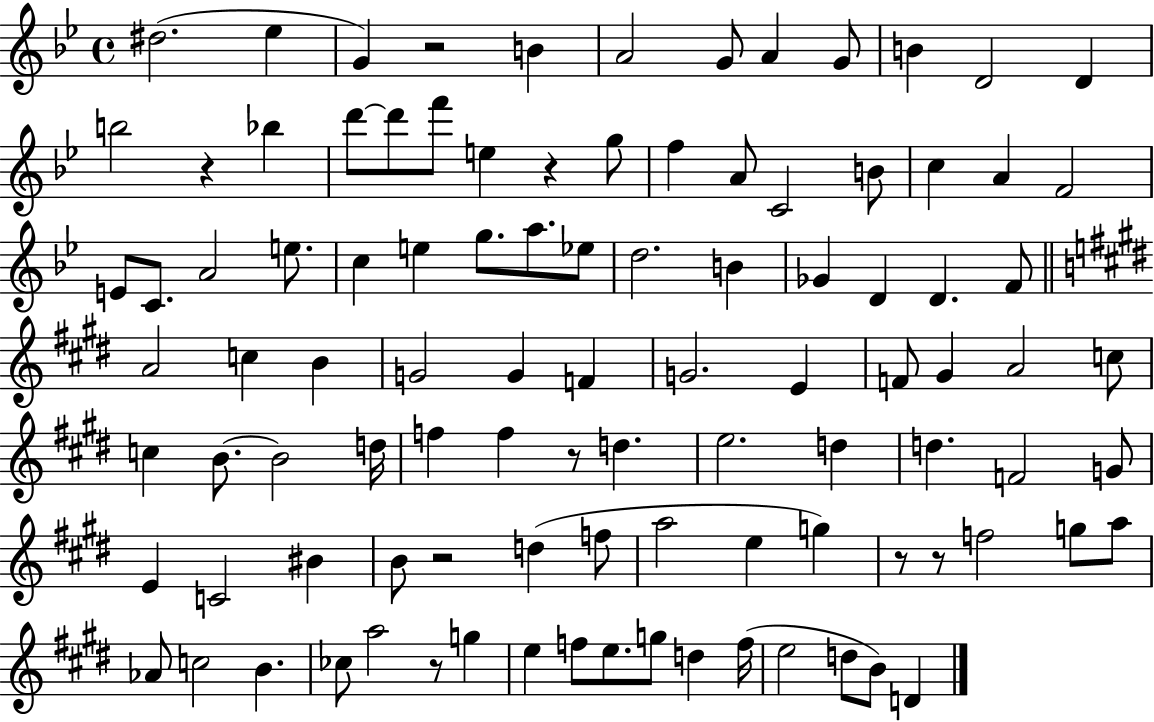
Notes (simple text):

D#5/h. Eb5/q G4/q R/h B4/q A4/h G4/e A4/q G4/e B4/q D4/h D4/q B5/h R/q Bb5/q D6/e D6/e F6/e E5/q R/q G5/e F5/q A4/e C4/h B4/e C5/q A4/q F4/h E4/e C4/e. A4/h E5/e. C5/q E5/q G5/e. A5/e. Eb5/e D5/h. B4/q Gb4/q D4/q D4/q. F4/e A4/h C5/q B4/q G4/h G4/q F4/q G4/h. E4/q F4/e G#4/q A4/h C5/e C5/q B4/e. B4/h D5/s F5/q F5/q R/e D5/q. E5/h. D5/q D5/q. F4/h G4/e E4/q C4/h B#4/q B4/e R/h D5/q F5/e A5/h E5/q G5/q R/e R/e F5/h G5/e A5/e Ab4/e C5/h B4/q. Cb5/e A5/h R/e G5/q E5/q F5/e E5/e. G5/e D5/q F5/s E5/h D5/e B4/e D4/q